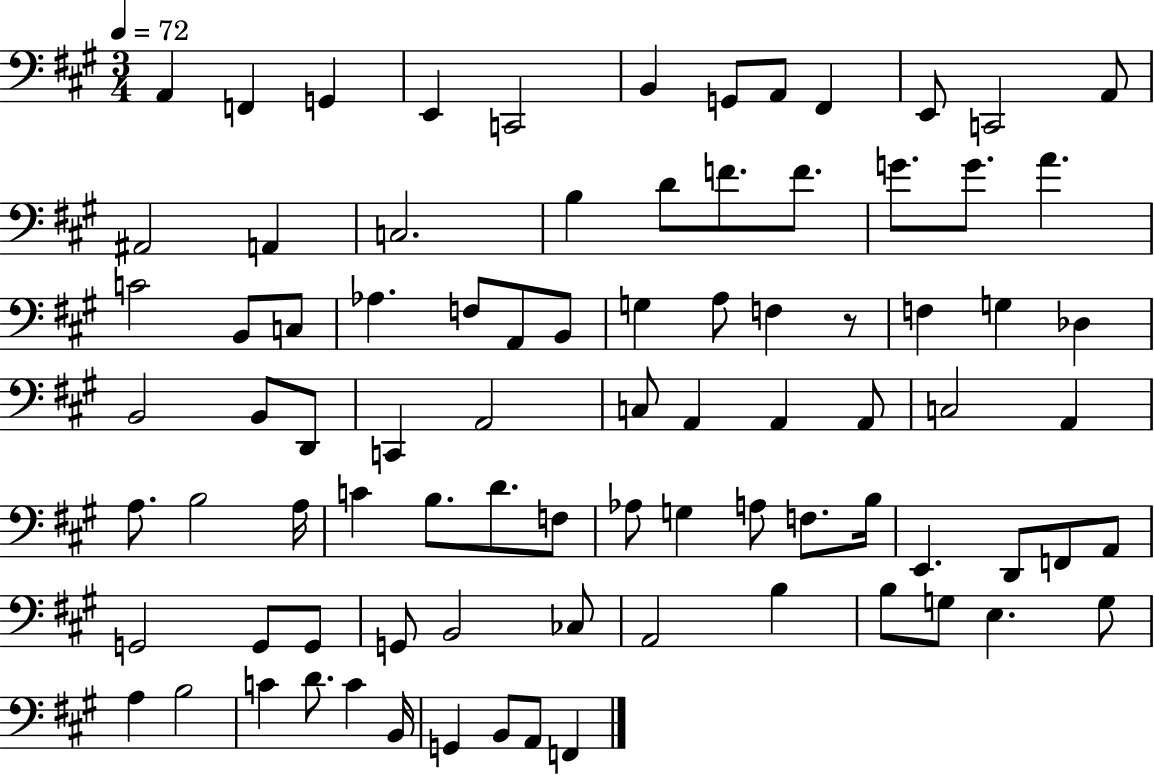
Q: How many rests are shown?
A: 1